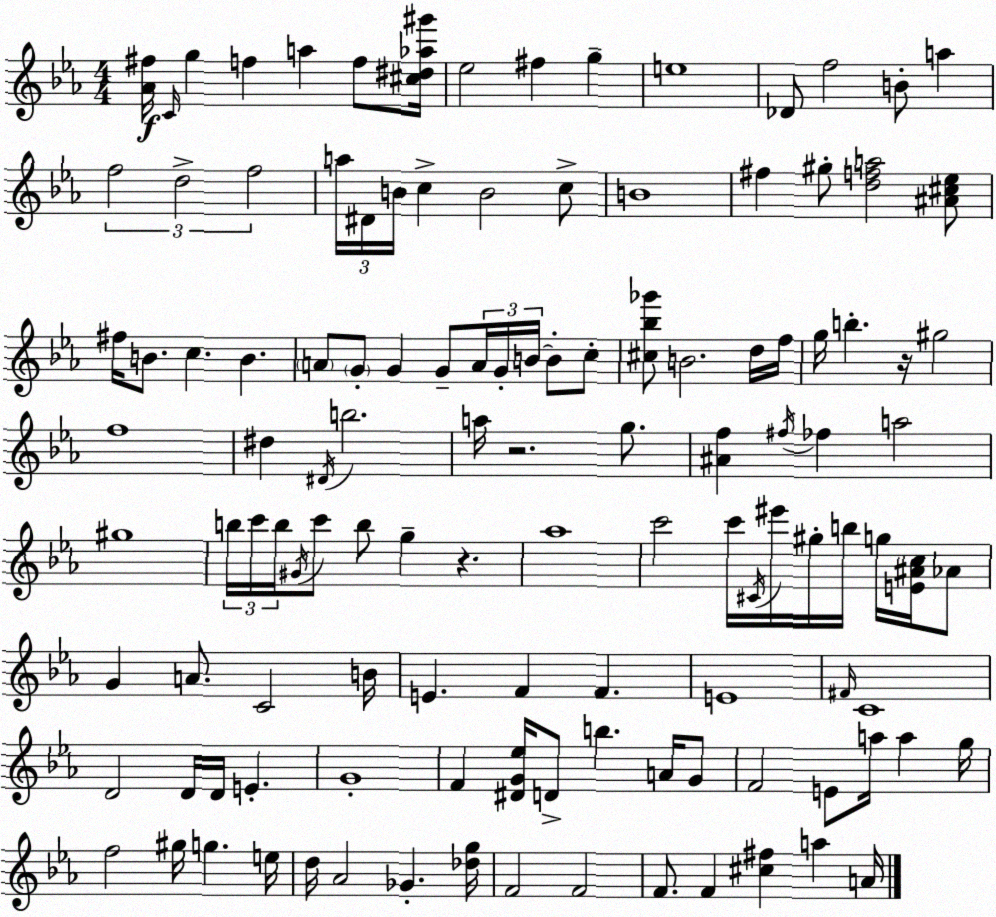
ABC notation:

X:1
T:
M:4/4
L:1/8
K:Eb
!f![A^f]/2 {C/2} g2 =f2 =a2 =f [^c^d_a^g']/2 | e4 ^f2 !tenuto!g2 | =e8 | _D f4 .=B =a2 |
(3f4 !accent!d4 f4 | (3=a/2 ^D/2 =B/2 !accent!c2 =B4 !accent!c | =B8 | ^f2 .^g [d=f=a]4 [^A^ce] |
^f/2 =B3/2 c3 =B3 | =A .G G2 !tenuto!G (3=A/2 .G/2 =B/2- .=B .c | [^cb_g'] =B6 d/2 f/2 | g/2 .=b3 z/2 ^g4 |
f8 | ^d2 {/^D/2} =b6 | =a/2 z6 g3/2 | [^Af]2 {/^f/2} _f2 =a4 |
^g8 | (3=b/2 c'/2 =b/2 {/^G/2} c' =b !tenuto!=g2 z3 | a8 | c'4 c'/2 {/^C/2} ^e'/2 .^g/2 =b/2 =g/2 [=E^A=c]/2 _A |
G2 =A3/2 C4 =B/2 | =E3 F2 F3 | =E8 | {^F/2} C8 |
D4 D/2 D/2 .=E3 | .G8 | F2 [^DGe]/2 !accent!=D =b3 =A/2 G | F4 =E =a/2 =a2 g/2 |
f4 ^g/2 =g3 =e/2 | d/2 A4 ._G3 [_d=g]/2 | F4 F4 | F3/2 F2 [^c^f]2 =a2 =A/2 |]